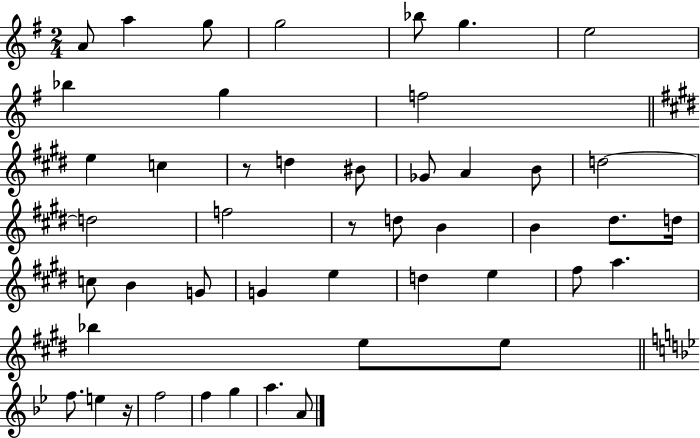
A4/e A5/q G5/e G5/h Bb5/e G5/q. E5/h Bb5/q G5/q F5/h E5/q C5/q R/e D5/q B#4/e Gb4/e A4/q B4/e D5/h D5/h F5/h R/e D5/e B4/q B4/q D#5/e. D5/s C5/e B4/q G4/e G4/q E5/q D5/q E5/q F#5/e A5/q. Bb5/q E5/e E5/e F5/e. E5/q R/s F5/h F5/q G5/q A5/q. A4/e